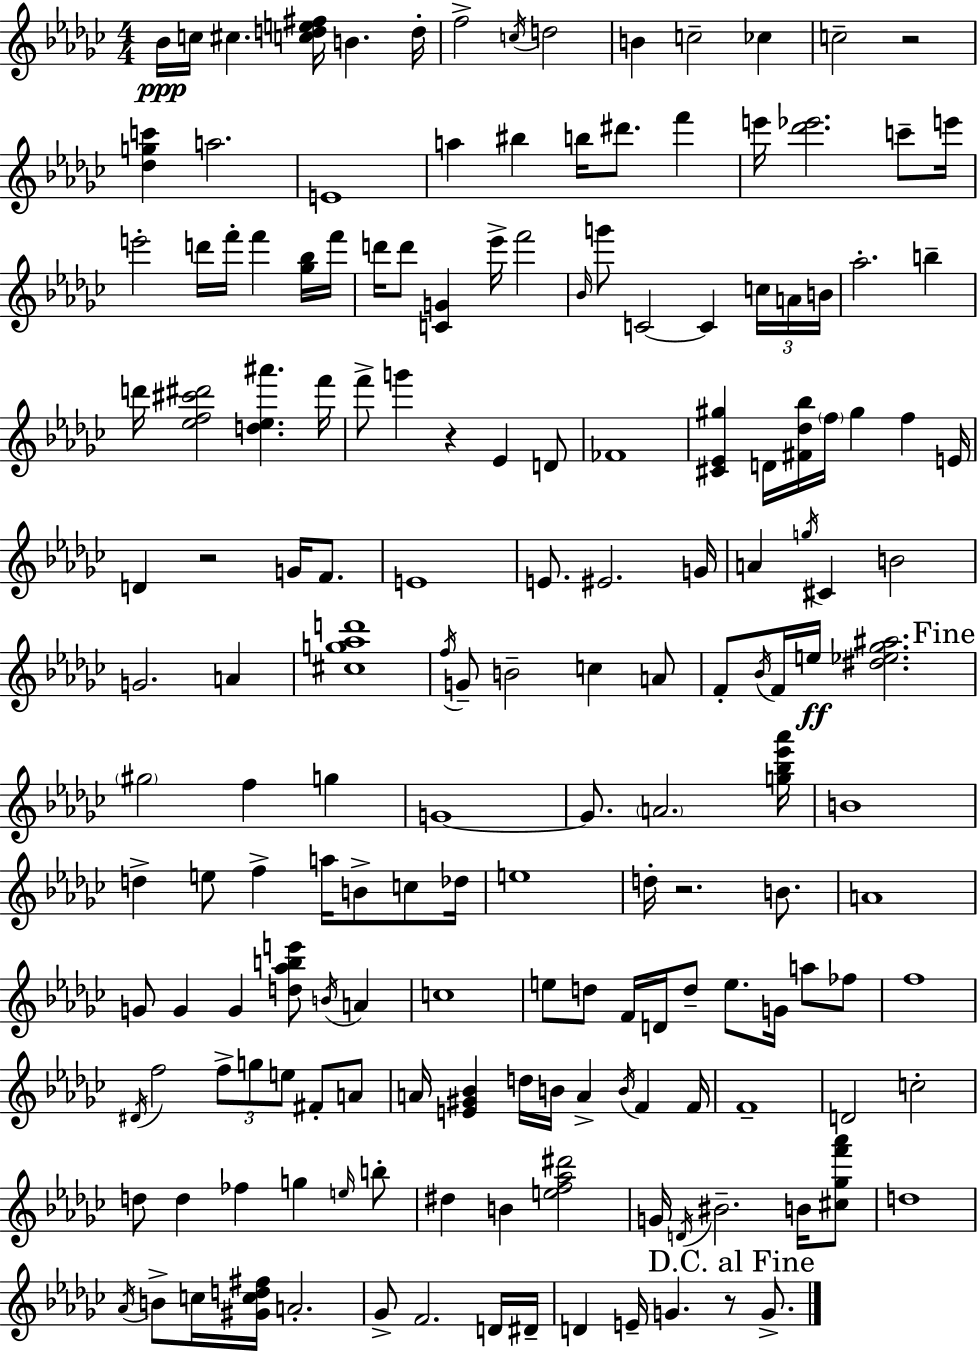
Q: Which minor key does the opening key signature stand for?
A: Eb minor